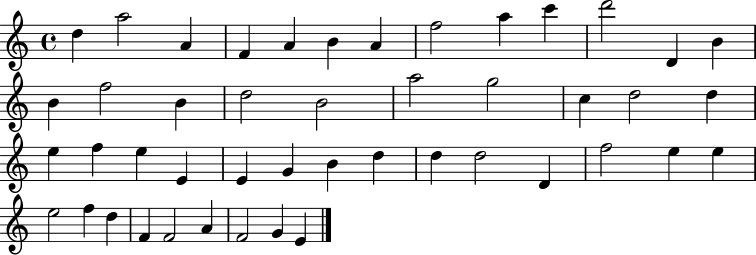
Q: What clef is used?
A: treble